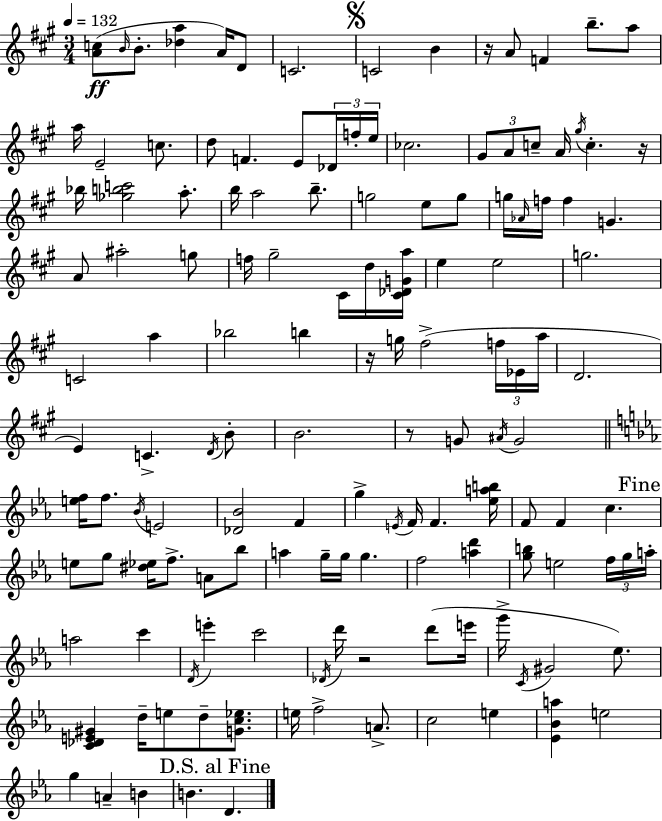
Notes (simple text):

[A4,C5]/e {B4/s} B4/e. [Db5,A5]/q A4/s D4/e C4/h. C4/h B4/q R/s A4/e F4/q B5/e. A5/e A5/s E4/h C5/e. D5/e F4/q. E4/e 3(Db4/s F5/s E5/s) Cb5/h. 3(G#4/e A4/e C5/e) A4/s {G#5/s} C5/q. R/s Bb5/s [Gb5,B5,C6]/h A5/e. B5/s A5/h B5/e. G5/h E5/e G5/e G5/s {Ab4/s} F5/s F5/q G4/q. A4/e A#5/h G5/e F5/s G#5/h C#4/s D5/s [C#4,Db4,G4,A5]/s E5/q E5/h G5/h. C4/h A5/q Bb5/h B5/q R/s G5/s F#5/h 3(F5/s Eb4/s A5/s) D4/h. E4/q C4/q. {D4/s} B4/e B4/h. R/e G4/e {A#4/s} G4/h [E5,F5]/s F5/e. {Bb4/s} E4/h [Db4,Bb4]/h F4/q G5/q {E4/s} F4/s F4/q. [Eb5,A5,B5]/s F4/e F4/q C5/q. E5/e G5/e [D#5,Eb5]/s F5/e. A4/e Bb5/e A5/q G5/s G5/s G5/q. F5/h [A5,D6]/q [G5,B5]/e E5/h 3(F5/s G5/s A5/s) A5/h C6/q {D4/s} E6/q C6/h {Db4/s} D6/s R/h D6/e E6/s G6/s {C4/s} G#4/h Eb5/e. [C4,Db4,E4,G#4]/q D5/s E5/e D5/e [G4,C5,Eb5]/e. E5/s F5/h A4/e. C5/h E5/q [Eb4,Bb4,A5]/q E5/h G5/q A4/q B4/q B4/q. D4/q.